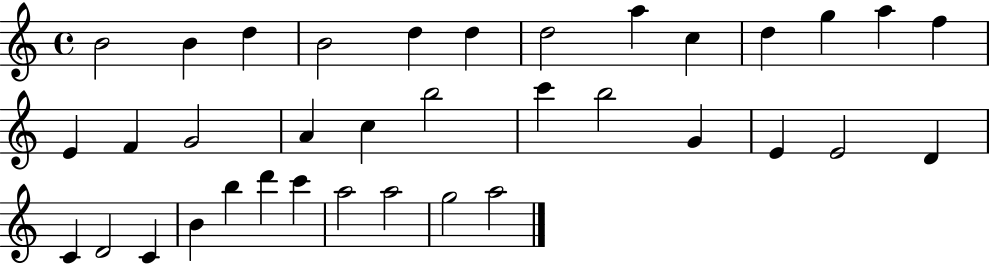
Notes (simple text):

B4/h B4/q D5/q B4/h D5/q D5/q D5/h A5/q C5/q D5/q G5/q A5/q F5/q E4/q F4/q G4/h A4/q C5/q B5/h C6/q B5/h G4/q E4/q E4/h D4/q C4/q D4/h C4/q B4/q B5/q D6/q C6/q A5/h A5/h G5/h A5/h